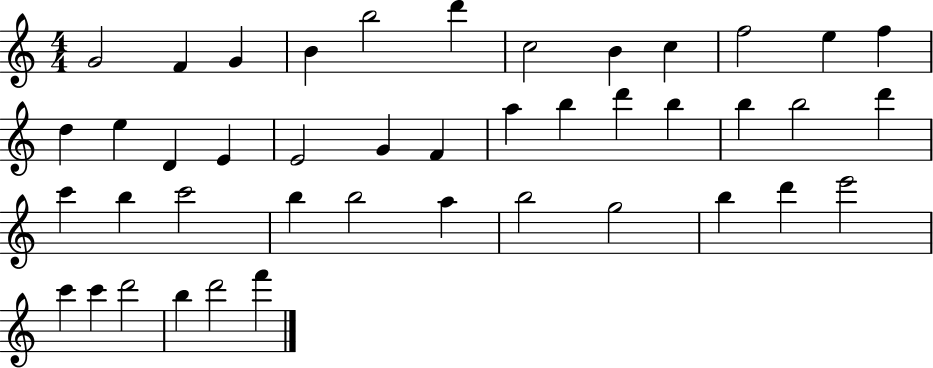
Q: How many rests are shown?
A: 0